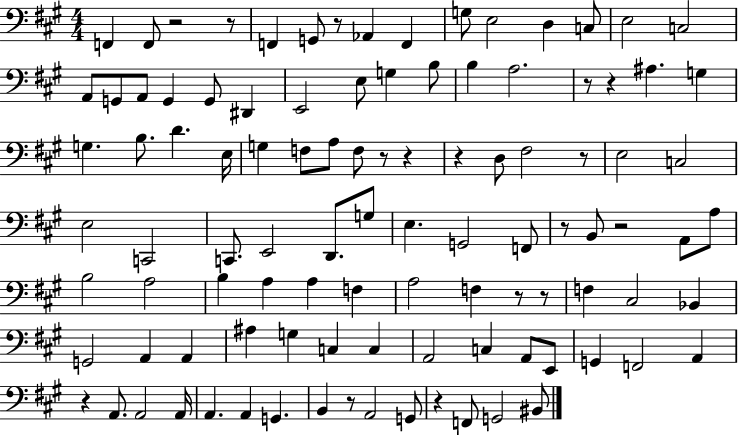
{
  \clef bass
  \numericTimeSignature
  \time 4/4
  \key a \major
  f,4 f,8 r2 r8 | f,4 g,8 r8 aes,4 f,4 | g8 e2 d4 c8 | e2 c2 | \break a,8 g,8 a,8 g,4 g,8 dis,4 | e,2 e8 g4 b8 | b4 a2. | r8 r4 ais4. g4 | \break g4. b8. d'4. e16 | g4 f8 a8 f8 r8 r4 | r4 d8 fis2 r8 | e2 c2 | \break e2 c,2 | c,8. e,2 d,8. g8 | e4. g,2 f,8 | r8 b,8 r2 a,8 a8 | \break b2 a2 | b4 a4 a4 f4 | a2 f4 r8 r8 | f4 cis2 bes,4 | \break g,2 a,4 a,4 | ais4 g4 c4 c4 | a,2 c4 a,8 e,8 | g,4 f,2 a,4 | \break r4 a,8. a,2 a,16 | a,4. a,4 g,4. | b,4 r8 a,2 g,8 | r4 f,8 g,2 bis,8 | \break \bar "|."
}